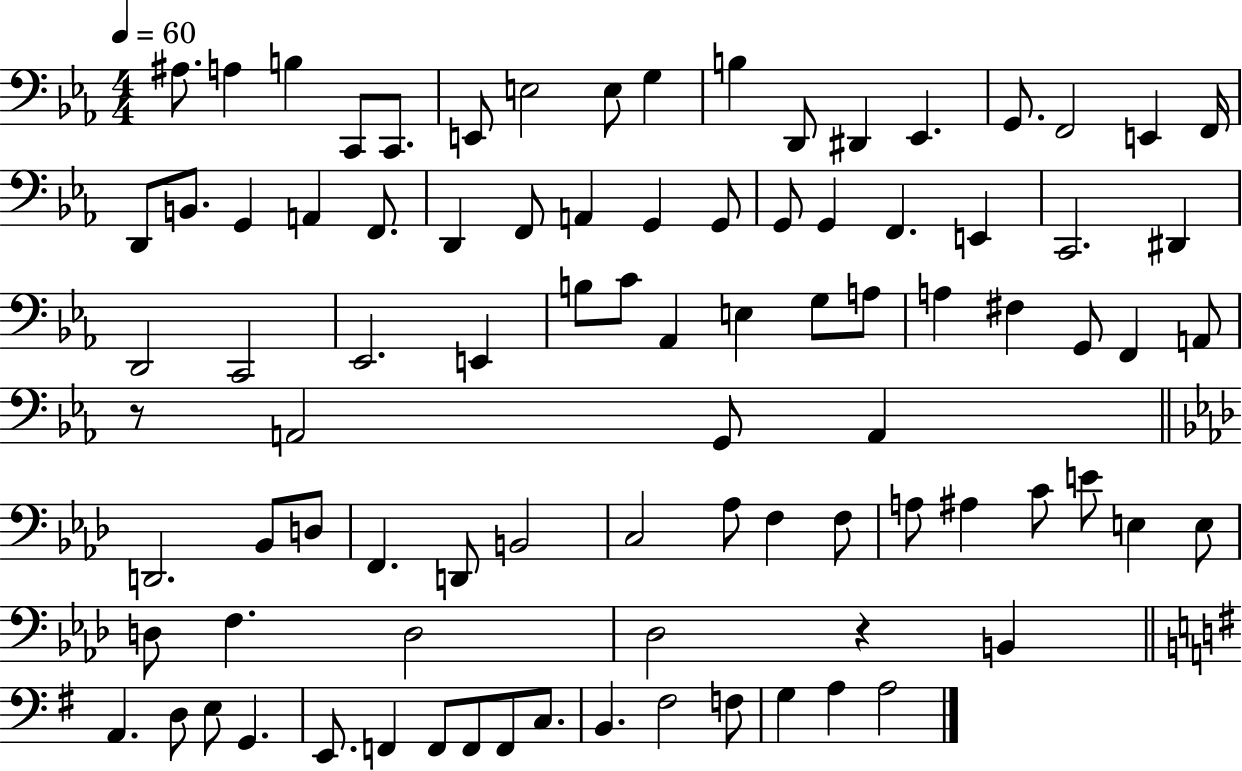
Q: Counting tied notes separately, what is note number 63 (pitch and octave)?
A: A#3